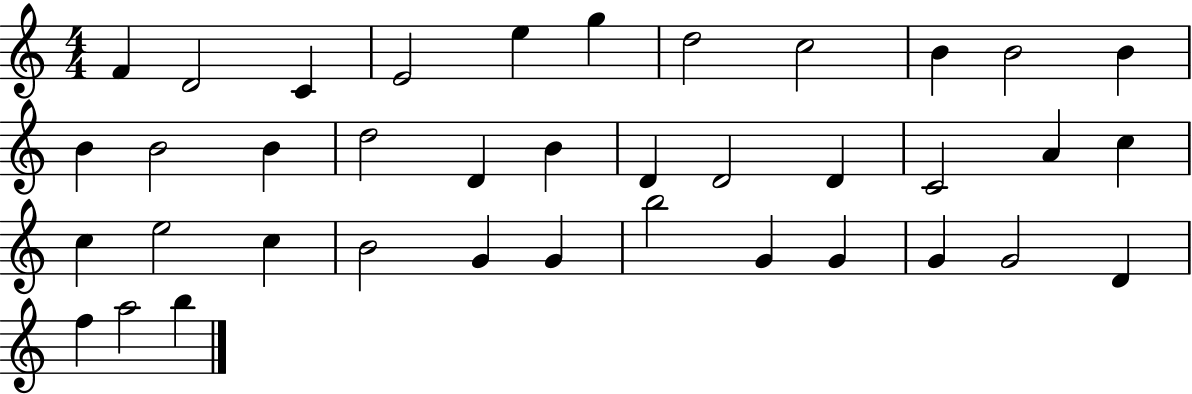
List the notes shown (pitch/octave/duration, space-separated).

F4/q D4/h C4/q E4/h E5/q G5/q D5/h C5/h B4/q B4/h B4/q B4/q B4/h B4/q D5/h D4/q B4/q D4/q D4/h D4/q C4/h A4/q C5/q C5/q E5/h C5/q B4/h G4/q G4/q B5/h G4/q G4/q G4/q G4/h D4/q F5/q A5/h B5/q